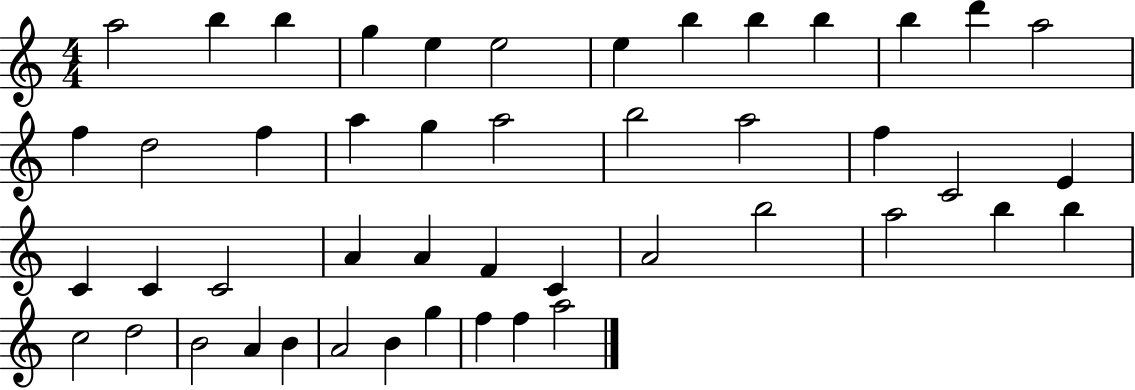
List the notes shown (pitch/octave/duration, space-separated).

A5/h B5/q B5/q G5/q E5/q E5/h E5/q B5/q B5/q B5/q B5/q D6/q A5/h F5/q D5/h F5/q A5/q G5/q A5/h B5/h A5/h F5/q C4/h E4/q C4/q C4/q C4/h A4/q A4/q F4/q C4/q A4/h B5/h A5/h B5/q B5/q C5/h D5/h B4/h A4/q B4/q A4/h B4/q G5/q F5/q F5/q A5/h